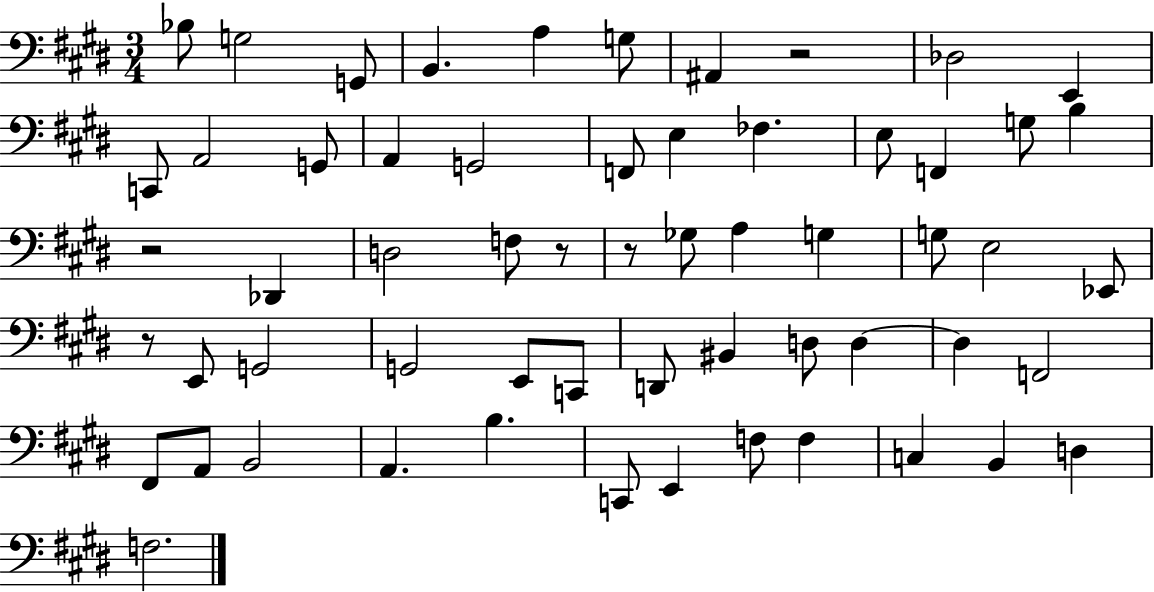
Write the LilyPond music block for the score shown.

{
  \clef bass
  \numericTimeSignature
  \time 3/4
  \key e \major
  bes8 g2 g,8 | b,4. a4 g8 | ais,4 r2 | des2 e,4 | \break c,8 a,2 g,8 | a,4 g,2 | f,8 e4 fes4. | e8 f,4 g8 b4 | \break r2 des,4 | d2 f8 r8 | r8 ges8 a4 g4 | g8 e2 ees,8 | \break r8 e,8 g,2 | g,2 e,8 c,8 | d,8 bis,4 d8 d4~ | d4 f,2 | \break fis,8 a,8 b,2 | a,4. b4. | c,8 e,4 f8 f4 | c4 b,4 d4 | \break f2. | \bar "|."
}